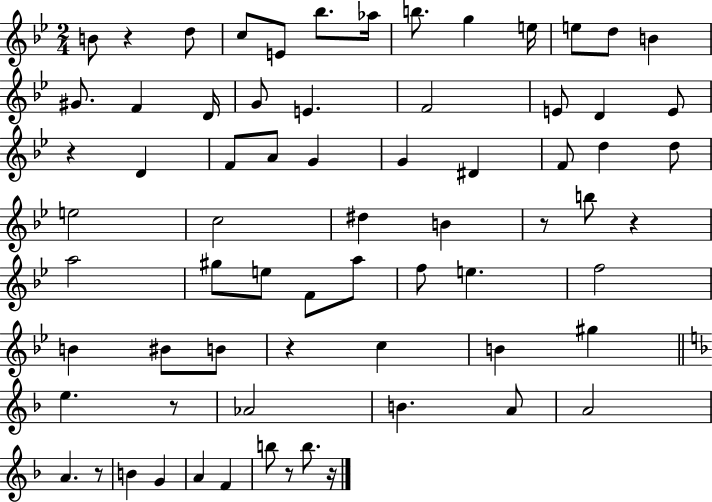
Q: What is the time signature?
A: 2/4